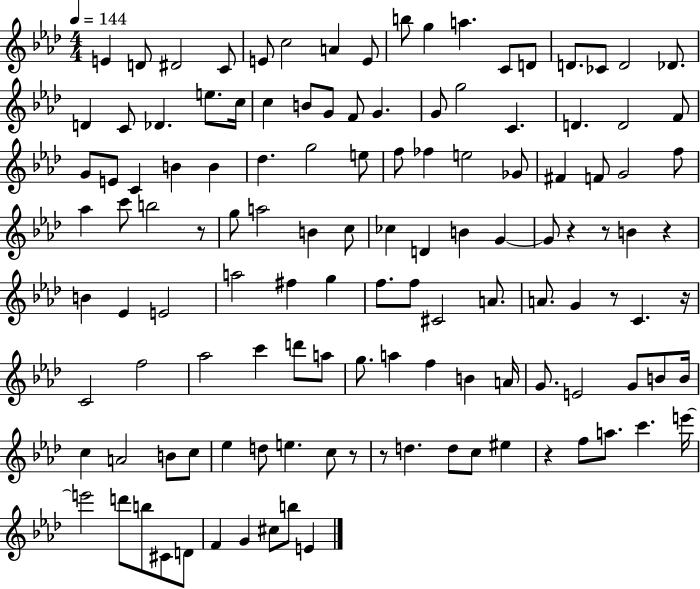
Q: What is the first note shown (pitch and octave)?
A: E4